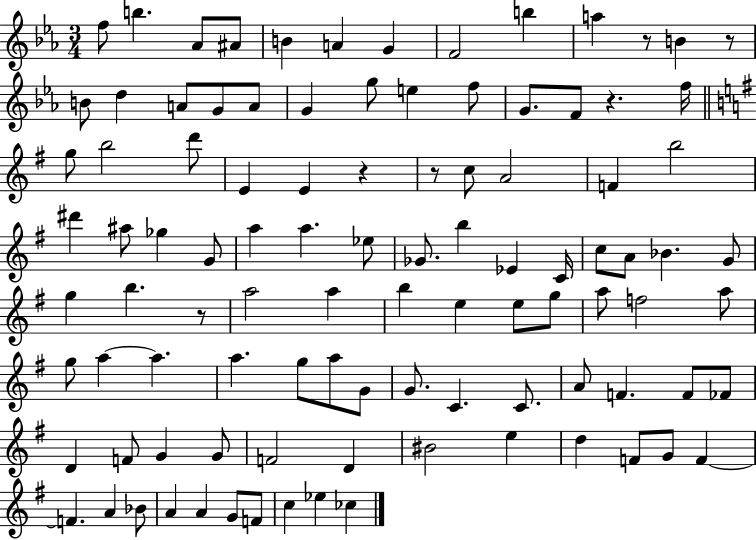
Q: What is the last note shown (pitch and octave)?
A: Cb5